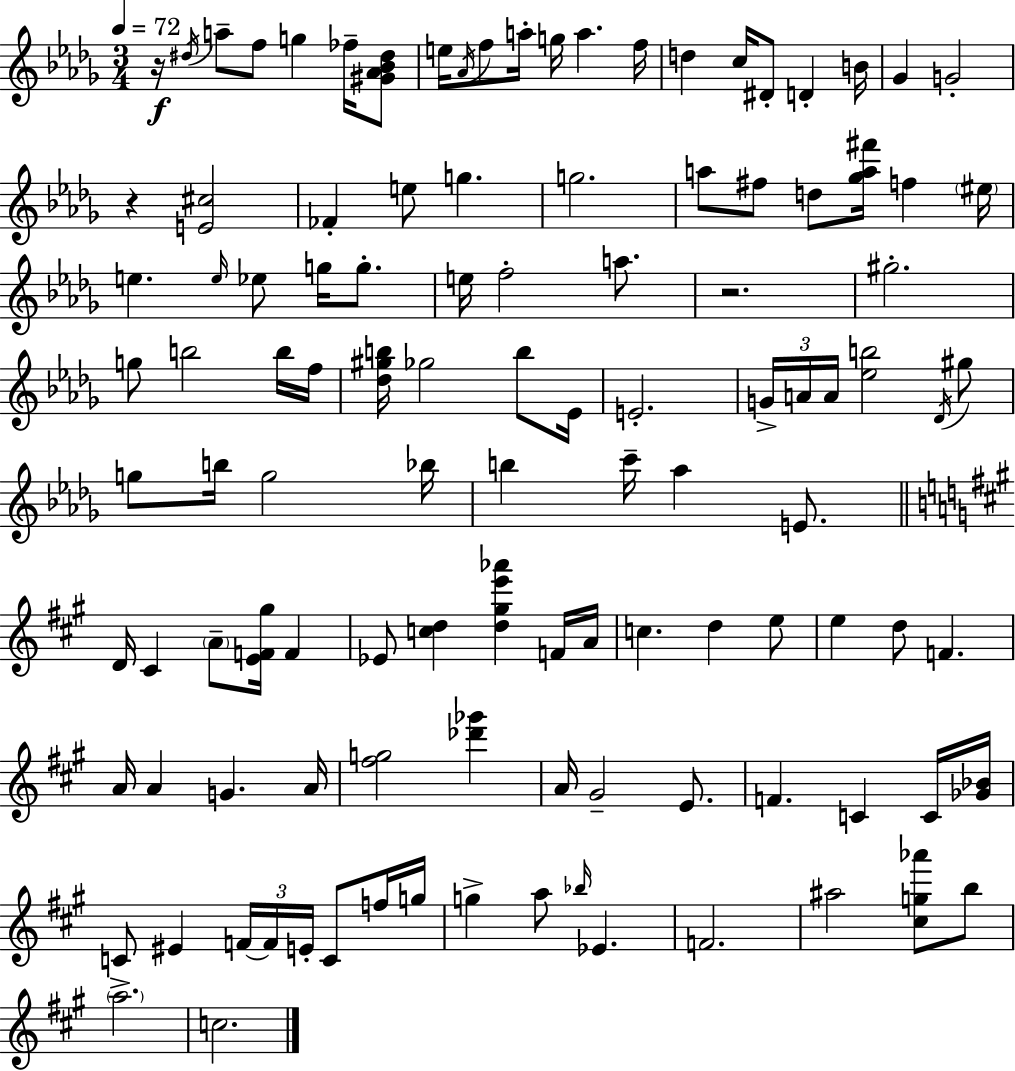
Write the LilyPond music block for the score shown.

{
  \clef treble
  \numericTimeSignature
  \time 3/4
  \key bes \minor
  \tempo 4 = 72
  r16\f \acciaccatura { dis''16 } a''8-- f''8 g''4 fes''16-- <gis' aes' bes' dis''>8 | e''16 \acciaccatura { aes'16 } f''8 a''16-. g''16 a''4. f''16 | d''4 c''16 dis'8-. d'4-. b'16 | ges'4 g'2-. | \break r4 <e' cis''>2 | fes'4-. e''8 g''4. | g''2. | a''8 fis''8 d''8 <ges'' a'' fis'''>16 f''4 \parenthesize eis''16 | \break e''4. \grace { e''16 } ees''8 g''16 g''8.-. | e''16 f''2-. a''8. | r2. | gis''2.-. | \break g''8 b''2 b''16 f''16 | <des'' gis'' b''>16 ges''2 b''8 ees'16 | e'2.-. | \tuplet 3/2 { g'16-> a'16 a'16 } <ees'' b''>2 \acciaccatura { des'16 } gis''8 | \break g''8 b''16 g''2 bes''16 | b''4 c'''16-- aes''4 e'8. | \bar "||" \break \key a \major d'16 cis'4 \parenthesize a'8-- <e' f' gis''>16 f'4 | ees'8 <c'' d''>4 <d'' gis'' e''' aes'''>4 f'16 a'16 | c''4. d''4 e''8 | e''4 d''8 f'4. | \break a'16 a'4 g'4. a'16 | <fis'' g''>2 <des''' ges'''>4 | a'16 gis'2-- e'8. | f'4. c'4 c'16 <ges' bes'>16 | \break c'8 eis'4 \tuplet 3/2 { f'16~ f'16 e'16-. } c'8 f''16 g''16 | g''4-> a''8 \grace { bes''16 } ees'4. | f'2. | ais''2 <cis'' g'' aes'''>8 b''8 | \break \parenthesize a''2.-> | c''2. | \bar "|."
}